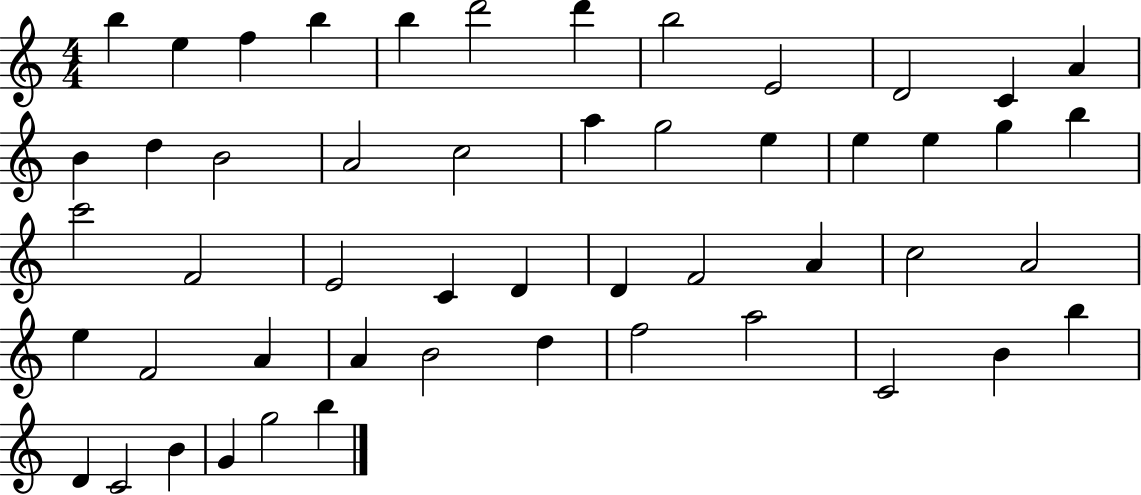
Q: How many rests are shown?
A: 0